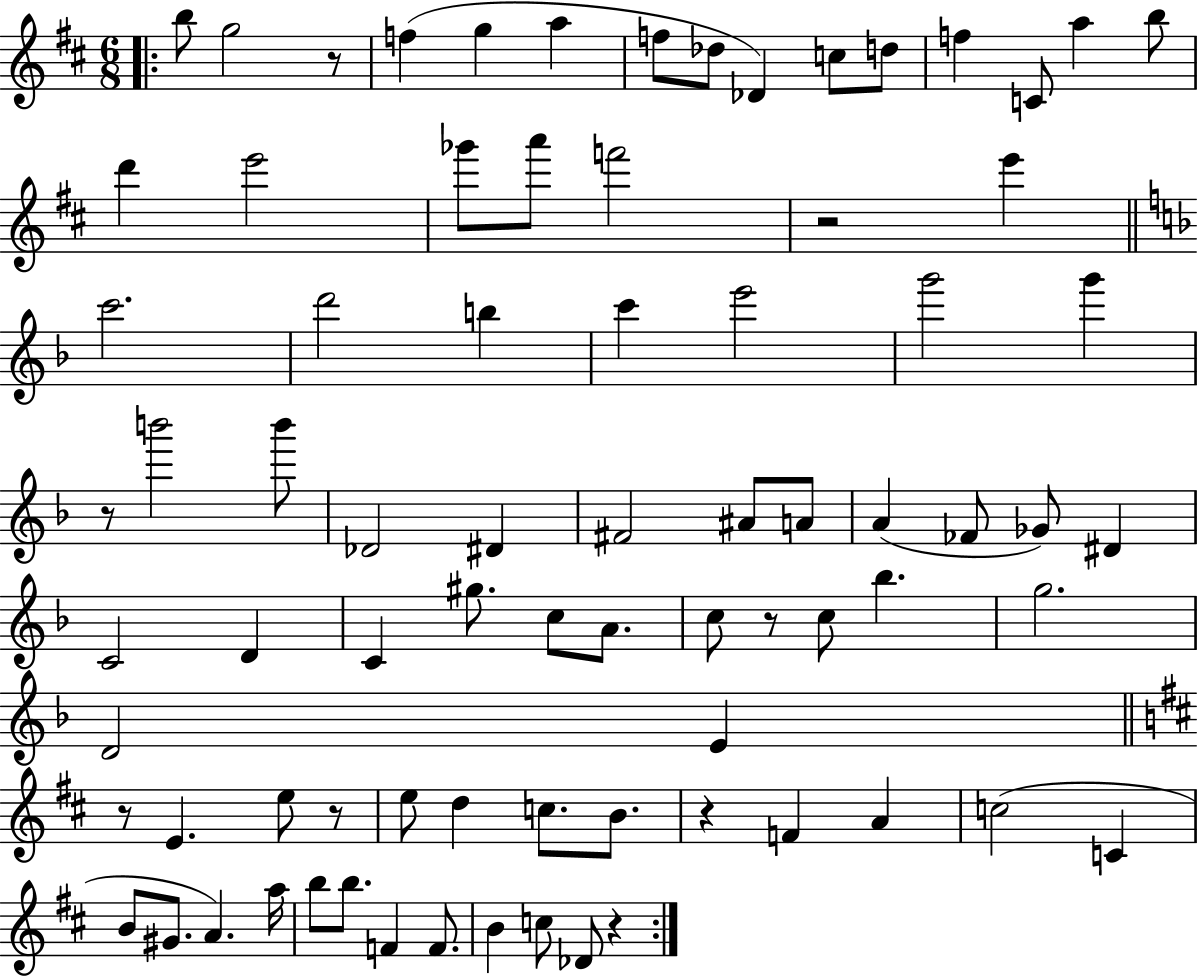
X:1
T:
M:6/8
L:1/8
K:D
|: b g4 z | (=f2 g2 a2 | =f _d _D2) =c =d | =f2 =C a2 b |
d'2 e'4 | _g' a' =f'4 | z4 e'2 ||
K:Dm
c'6 | d'4 =b2 | c'2 e'4 | g'4 g'2 |
z =b'4 =b' | _D4 ^D2 | ^F4 ^A =A | (A2 _F _G) ^D2 |
C4 D2 | C2 ^g3/2 c A3/2 | c z c b3 | g6 |
D4 E2 ||
K:D
z E3 e z | e d2 =c3/2 B3/2 | z2 =F2 A2 | (=c4 =C2 |
B ^G3/2 A3) a/2 | b b3/2 =F2 =F3/2 | B2 =c _D z2 :|